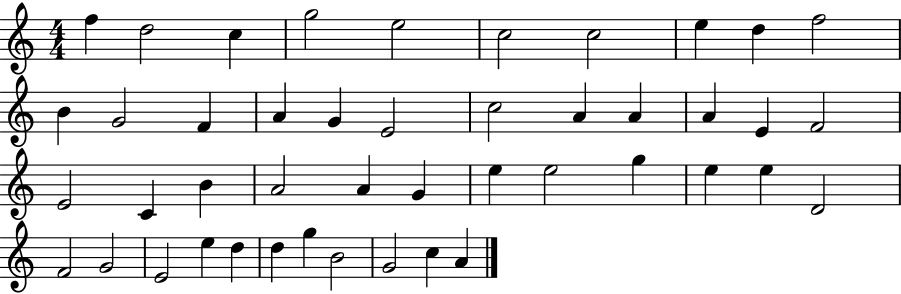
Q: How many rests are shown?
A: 0